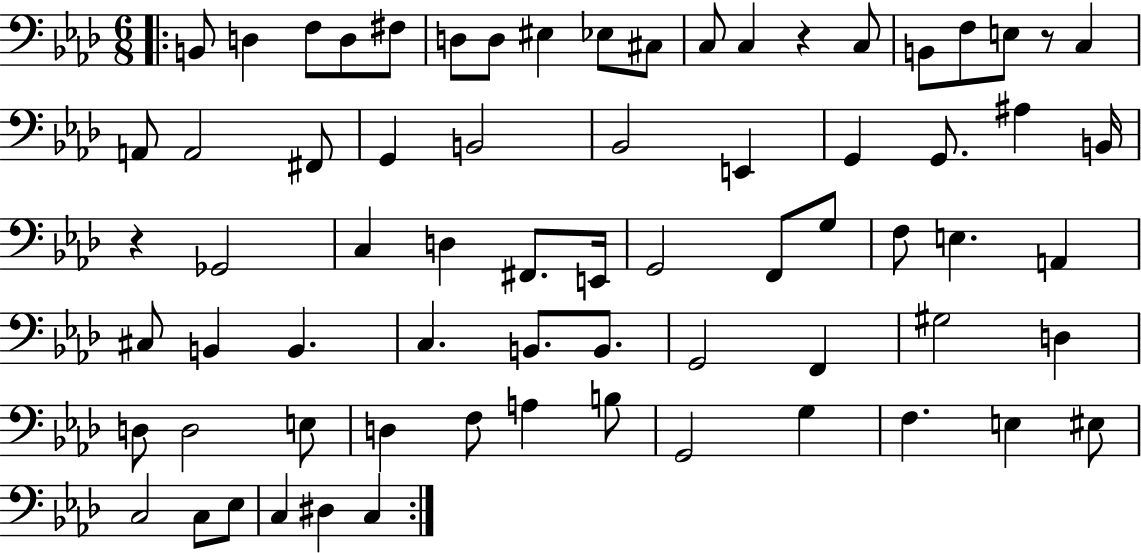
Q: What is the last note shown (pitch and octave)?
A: C3